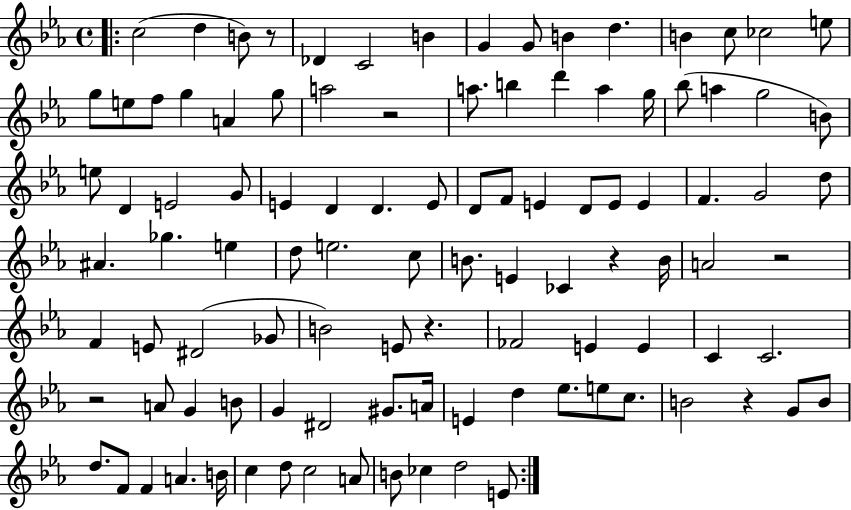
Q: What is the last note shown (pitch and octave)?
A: E4